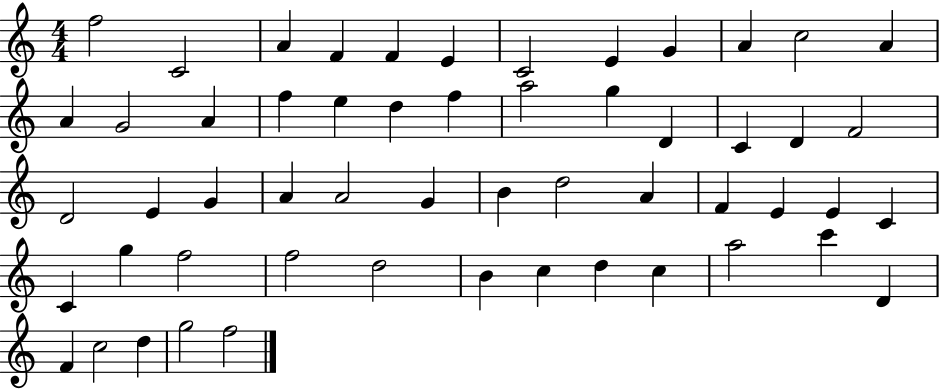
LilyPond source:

{
  \clef treble
  \numericTimeSignature
  \time 4/4
  \key c \major
  f''2 c'2 | a'4 f'4 f'4 e'4 | c'2 e'4 g'4 | a'4 c''2 a'4 | \break a'4 g'2 a'4 | f''4 e''4 d''4 f''4 | a''2 g''4 d'4 | c'4 d'4 f'2 | \break d'2 e'4 g'4 | a'4 a'2 g'4 | b'4 d''2 a'4 | f'4 e'4 e'4 c'4 | \break c'4 g''4 f''2 | f''2 d''2 | b'4 c''4 d''4 c''4 | a''2 c'''4 d'4 | \break f'4 c''2 d''4 | g''2 f''2 | \bar "|."
}